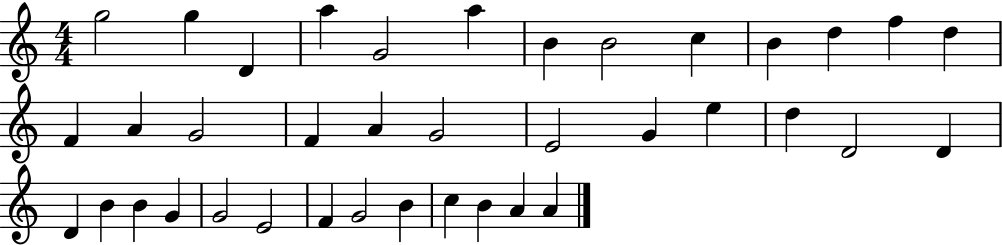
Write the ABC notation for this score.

X:1
T:
M:4/4
L:1/8
K:C
g4 g2 D2 | a2 G4 a2 | B2 B4 c2 | B2 d2 f2 d2 |
F2 A2 G4 | F2 A2 G4 | E4 G2 e2 | d2 D4 D2 |
D2 B2 B2 G2 | G4 E4 | F2 G4 B2 | c2 B2 A2 A2 |]